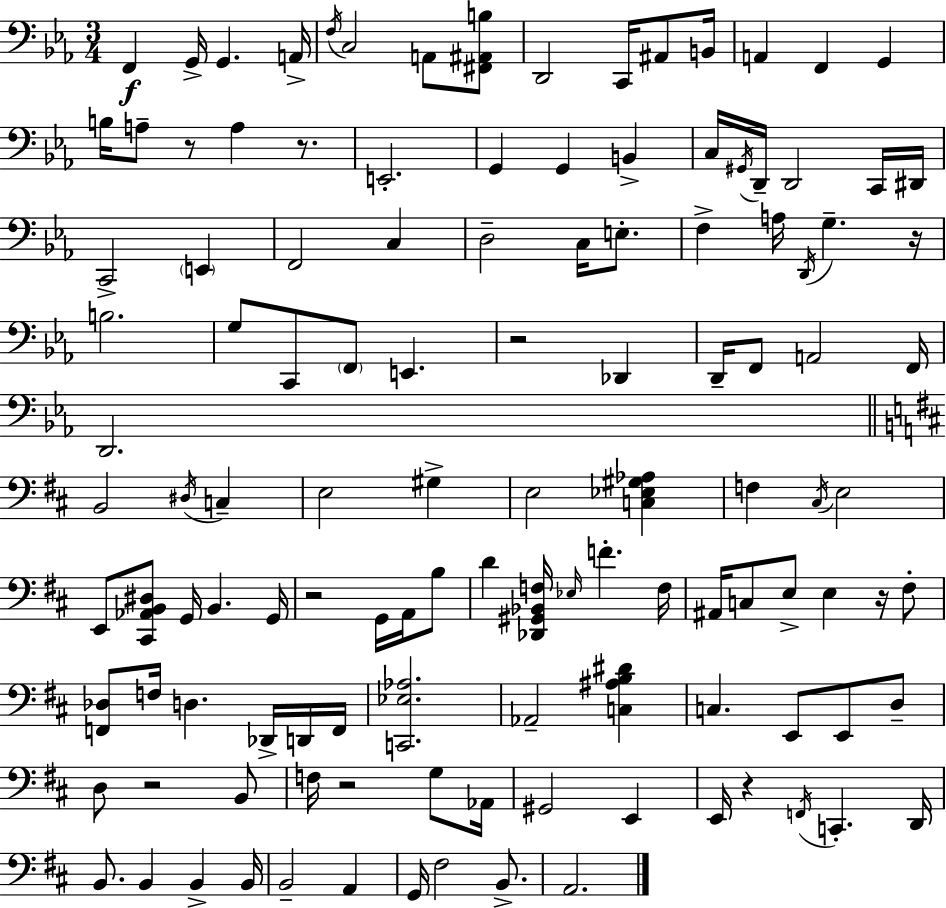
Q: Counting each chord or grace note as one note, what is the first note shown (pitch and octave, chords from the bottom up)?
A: F2